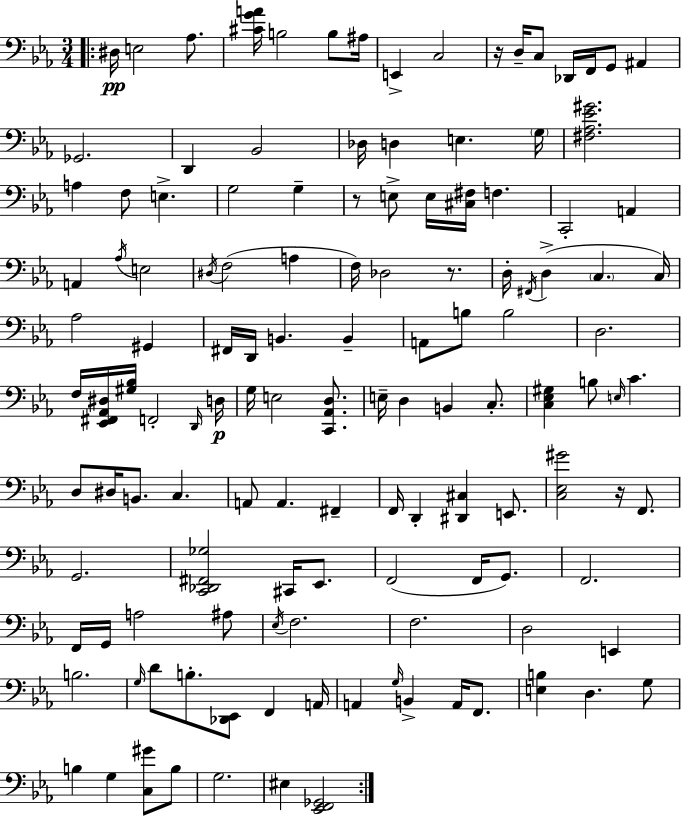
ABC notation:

X:1
T:
M:3/4
L:1/8
K:Eb clef=bass
|: !pp!^D,/2 =E,4 A,3/2 | [^CG=A]/2 =B,4 =B, ^A,/2 | !accent!=E,,2 C,4 | z/2 !tenuto!D,/2 C, _D,,/2 F,,/2 G,, ^A,,2 |
_G,,6 | D,,2 B,,4 | _D,/2 =D,2 =E,3 G,/2 | [^F,A,E^G]6 |
=A,2 F, !accent!=E,3 | G,4 !tenuto!G,2 | z !accent!=E, =E,/2 [^C,^F,]/2 =F,3 | .C,,4 =A,,2 |
=A,,2 {/_A,/2} =E,4 | {/^D,/2} (F,4 =A,2 | F,/2) _D,4 z3/2 | .D,/2 {/^F,,/2} (!accent!D,2 C,3 C,/2) |
A,4 ^G,,2 | ^F,,/2 D,,/2 =B,,3 !tenuto!=B,,2 | =A,, =B, =B,4 | D,6 |
F,/2 [E,,^F,,A,,^D,]/2 [^G,B,]/2 .=F,,4 {=D,,/2} !p!=D,/2 | G,/2 =E,4 [C,,A,,D,]3/2 | !tenuto!=E,/2 D,2 =B,,2 .C,3/2 | [C,E,^G,]2 =B, {=E,/2} C3 |
D, ^D,/2 =B,,3/2 C,3 | =A,, =A,,3 !tenuto!^F,,2 | F,,/2 .D,,2 [^D,,^C,]2 =E,,3/2 | [C,E,^G]4 z/2 F,,3/2 |
G,,6 | [C,,_D,,^F,,_G,]4 ^C,,/2 E,,3/2 | (F,,4 F,,/2 G,,3/2) | F,,6 |
F,,/2 G,,/2 =A,4 ^A, | {/E,/2} F,6 | F,6 | D,4 =E,,2 |
=B,6 | {G,/2} D .=B,3/2 [_D,,E,,] F,,2 =A,,/2 | =A,,2 {G,/2} !accent!=B,,2 =A,,/2 F,,3/2 | [=E,=B,]2 D,3 G, |
=B,2 G,2 [C,^G] =B, | G,6 | ^E,2 [_E,,F,,_G,,]4 :|